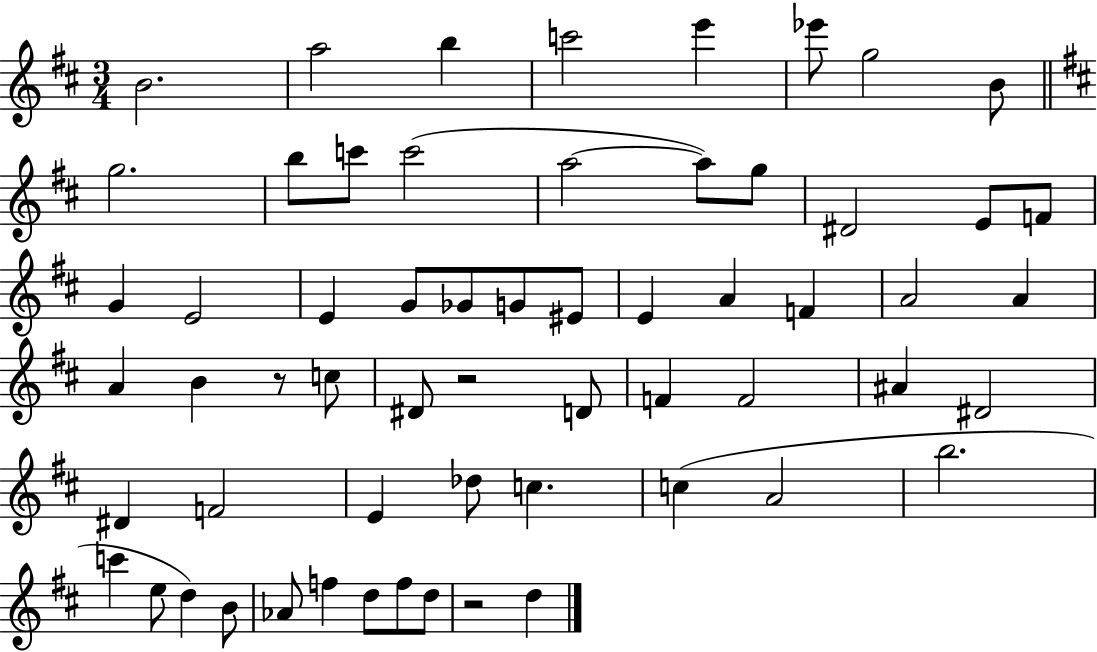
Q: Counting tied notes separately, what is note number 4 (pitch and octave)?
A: C6